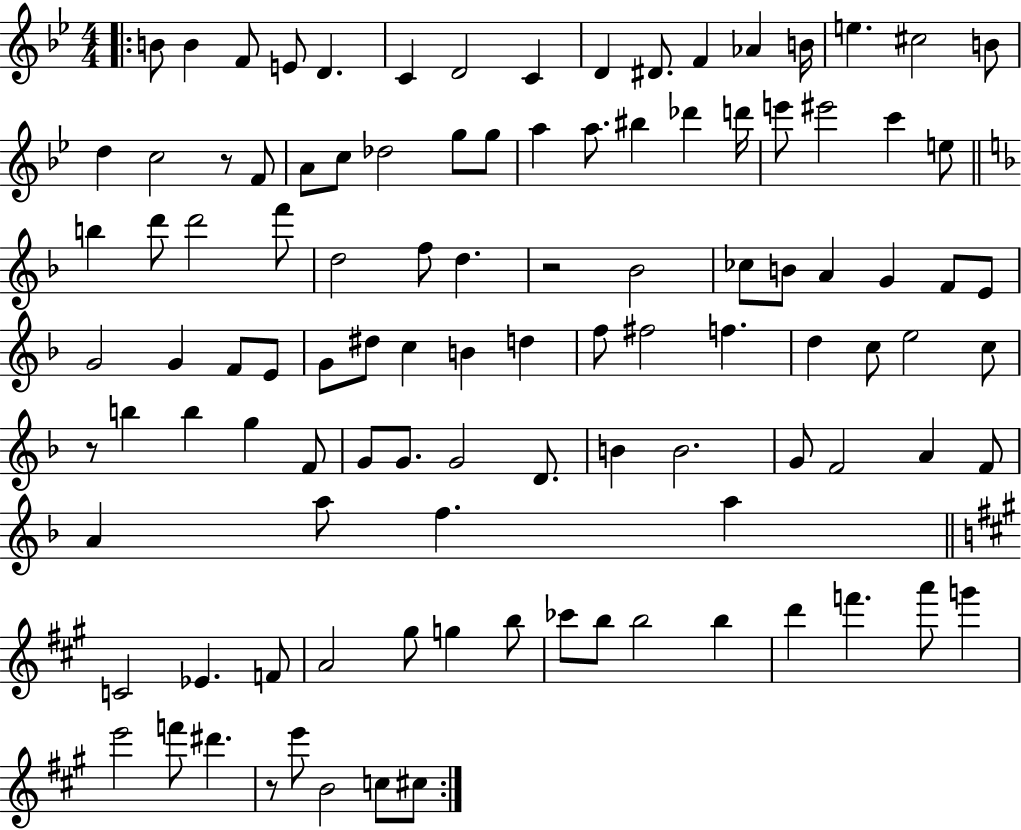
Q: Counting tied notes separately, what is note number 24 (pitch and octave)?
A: G5